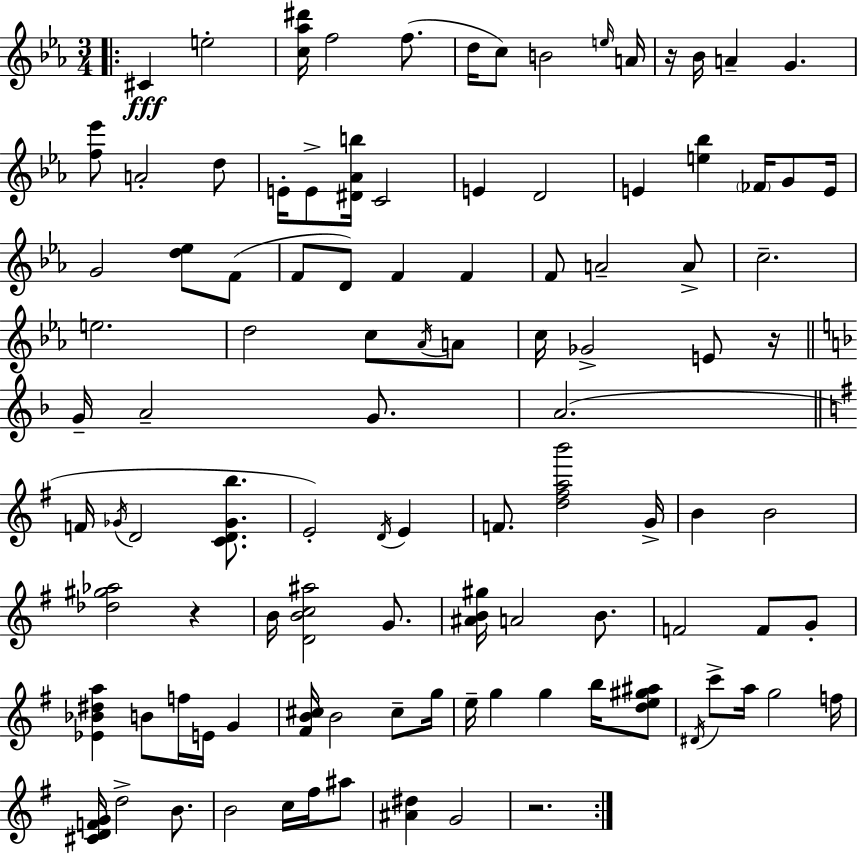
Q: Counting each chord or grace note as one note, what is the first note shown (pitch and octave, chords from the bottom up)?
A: C#4